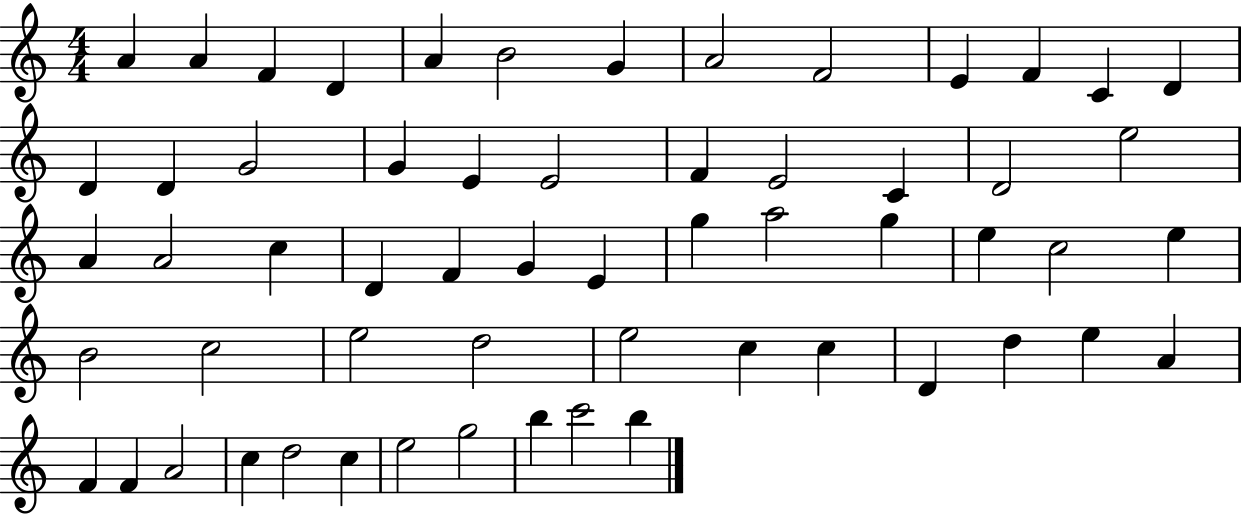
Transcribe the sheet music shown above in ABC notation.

X:1
T:
M:4/4
L:1/8
K:C
A2 A2 F2 D2 | A2 B4 G2 | A4 F4 | E2 F2 C2 D2 |
D2 D2 G4 | G2 E2 E4 | F2 E4 C2 | D4 e4 |
A2 A4 c2 | D2 F2 G2 E2 | g2 a4 g2 | e2 c4 e2 |
B4 c4 | e4 d4 | e4 c2 c2 | D2 d2 e2 A2 |
F2 F2 A4 | c2 d4 c2 | e4 g4 | b2 c'4 b2 |]